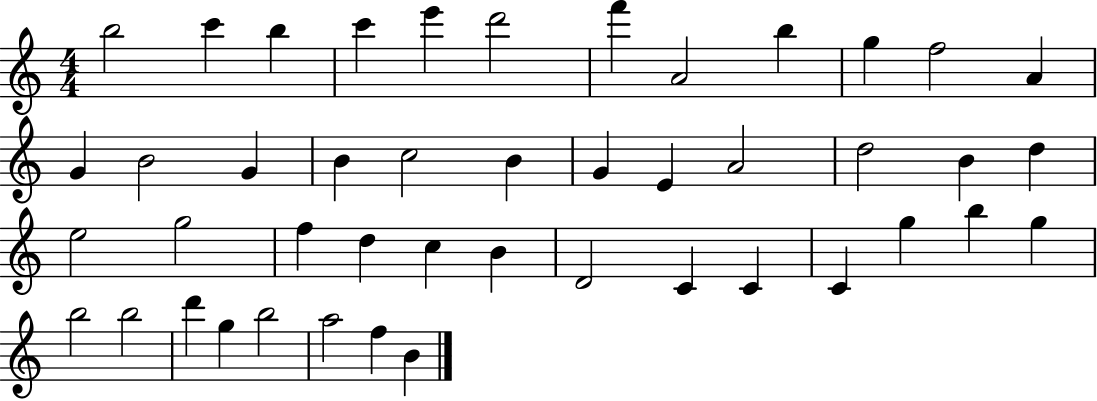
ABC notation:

X:1
T:
M:4/4
L:1/8
K:C
b4 c'2 b2 | c'2 e'2 d'4 | f'2 A4 b2 | g2 f4 A2 |
G2 B4 G2 | B2 c4 B2 | G2 E2 A4 | d4 B2 d2 |
e4 g4 | f2 d2 c2 B2 | D4 C2 C2 | C2 g2 b2 g2 |
b4 b4 | d'2 g2 b4 | a4 f2 B2 |]